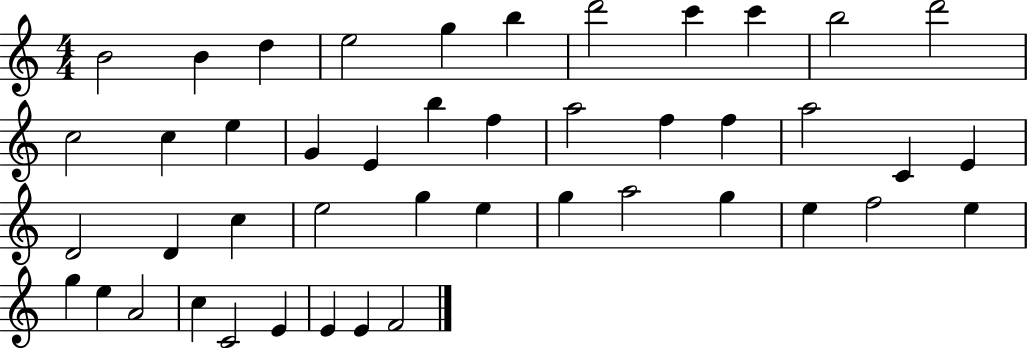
{
  \clef treble
  \numericTimeSignature
  \time 4/4
  \key c \major
  b'2 b'4 d''4 | e''2 g''4 b''4 | d'''2 c'''4 c'''4 | b''2 d'''2 | \break c''2 c''4 e''4 | g'4 e'4 b''4 f''4 | a''2 f''4 f''4 | a''2 c'4 e'4 | \break d'2 d'4 c''4 | e''2 g''4 e''4 | g''4 a''2 g''4 | e''4 f''2 e''4 | \break g''4 e''4 a'2 | c''4 c'2 e'4 | e'4 e'4 f'2 | \bar "|."
}